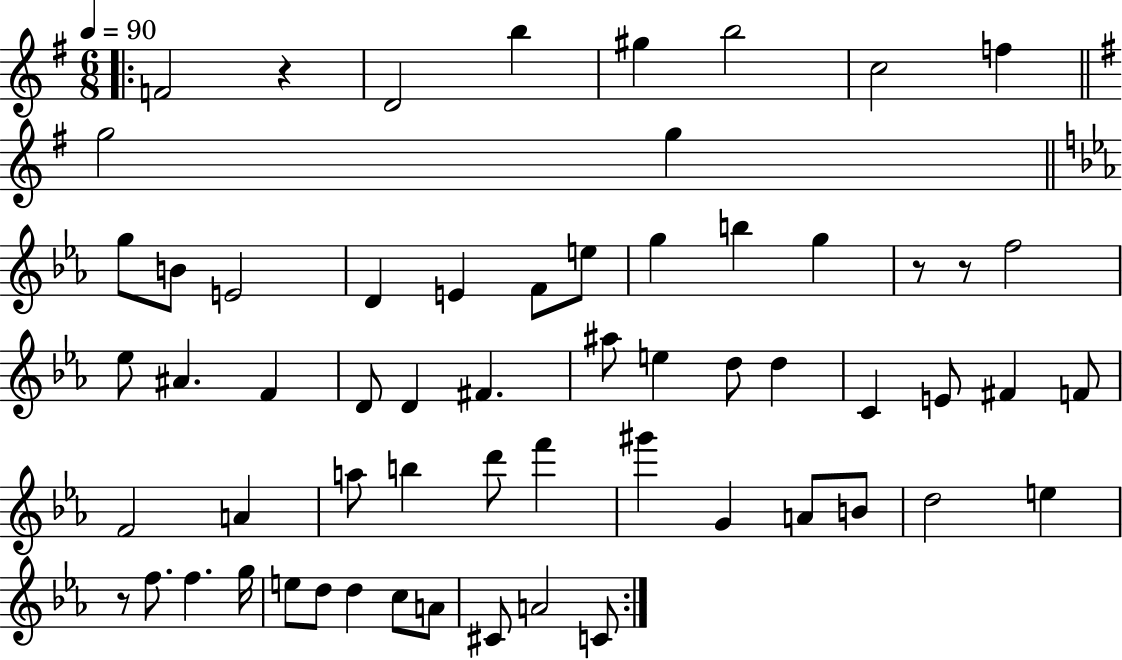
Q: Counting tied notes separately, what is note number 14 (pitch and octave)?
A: E4